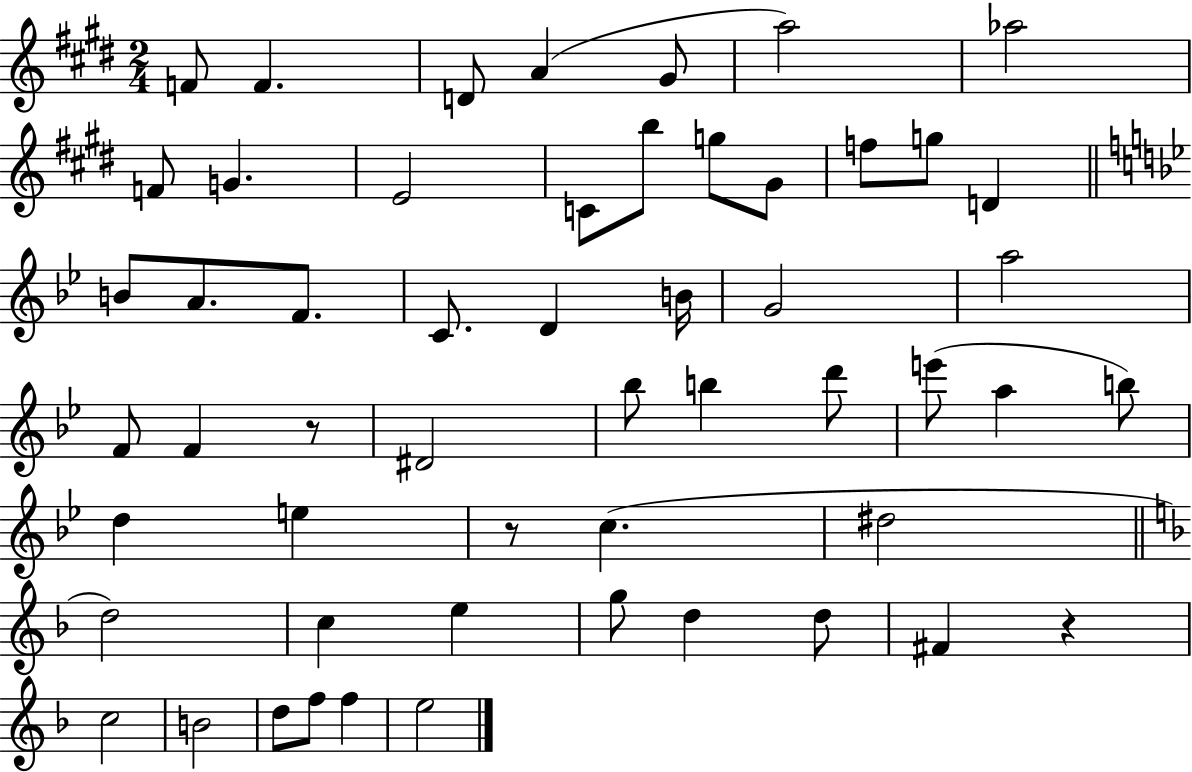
{
  \clef treble
  \numericTimeSignature
  \time 2/4
  \key e \major
  f'8 f'4. | d'8 a'4( gis'8 | a''2) | aes''2 | \break f'8 g'4. | e'2 | c'8 b''8 g''8 gis'8 | f''8 g''8 d'4 | \break \bar "||" \break \key g \minor b'8 a'8. f'8. | c'8. d'4 b'16 | g'2 | a''2 | \break f'8 f'4 r8 | dis'2 | bes''8 b''4 d'''8 | e'''8( a''4 b''8) | \break d''4 e''4 | r8 c''4.( | dis''2 | \bar "||" \break \key f \major d''2) | c''4 e''4 | g''8 d''4 d''8 | fis'4 r4 | \break c''2 | b'2 | d''8 f''8 f''4 | e''2 | \break \bar "|."
}